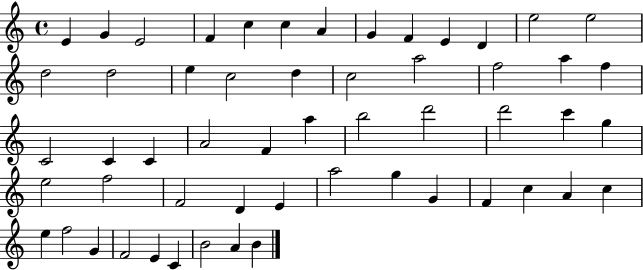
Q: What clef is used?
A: treble